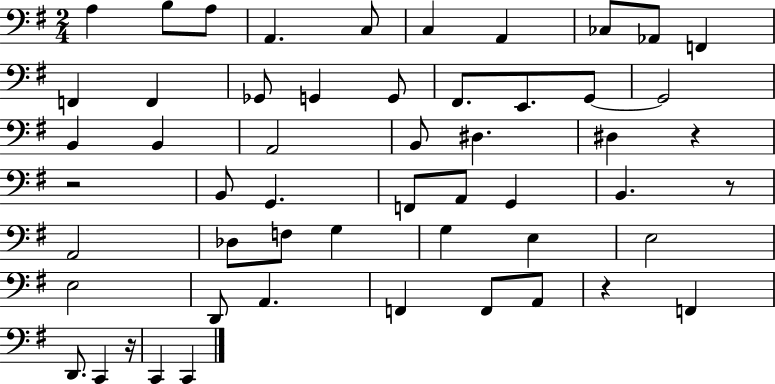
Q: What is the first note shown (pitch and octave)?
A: A3